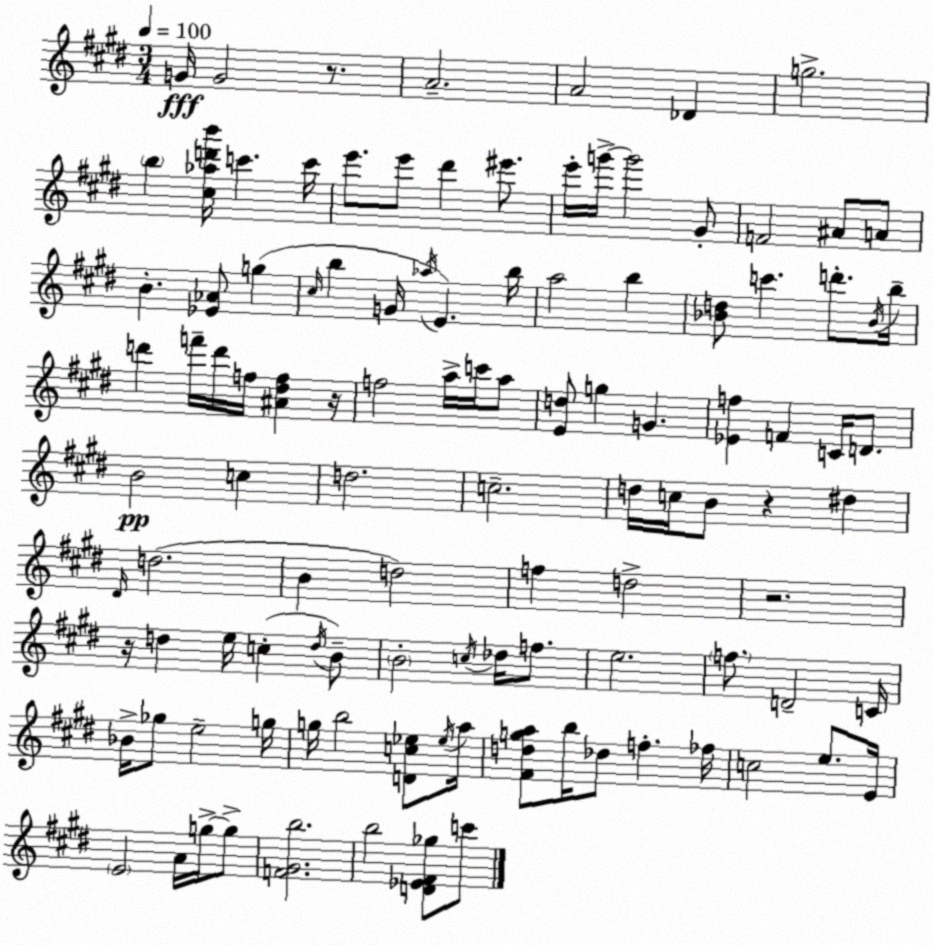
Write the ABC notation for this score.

X:1
T:
M:3/4
L:1/8
Q:1/4=100
K:E
!fff!=G/2 =G4 z3/2 | !tenuto!A6 | A4 _D2 | !accent!=g6 |
b2 [c_a=d'b']/2 =c'3 =c'/2 | e'3/2 e' d'2 ^e'3/2 | .e'/2 !accent!=g'/2- =g'4 .^G | =F4 ^A =A |
.B3 [_E_A] (=g2 | {c/2} b2 =G/2 {/_a/2} E3) b/2 | a4 b2 | [_B=d] =c'3 .=d'3/2 {/_B/2} !tenuto!=b/2 |
=d'2 !tenuto!=f'/2 =d'/2 =f/2 [^A^d=f]2 z/2 | =f4 !accent!a/2 =c'/2 a | [E=d] =g2 =G3 | [_E=f]2 =F2 =C/2 =D3/2 |
!pp!B4 =c2 | =d6 | !tenuto!=c6 | =d/2 =c/2 B z2 ^d2 |
{D/2} (=d6 | B2 =d4) | =f2 !accent!=d4 | z6 |
z/2 =d2 e/2 (.=c2 {/=d/2} !tenuto!B) | .B4 {/=c/2} _d/2 =f3/2 | e6 | =f3/2 !tenuto!=D4 =C/2 |
!accent!_B/2 _g !tenuto!e4 =g/2 | =g/2 b4 [=D=c_e] {/_e/2} a/2 | [F=d=ga] b/2 _d .=f3 _f/2 | =c4 e3/2 E/2 |
E4 A/2 !accent!=g/2- !accent!=g | [=FGb]6 | b4 [=D_EF_g] =c' |]